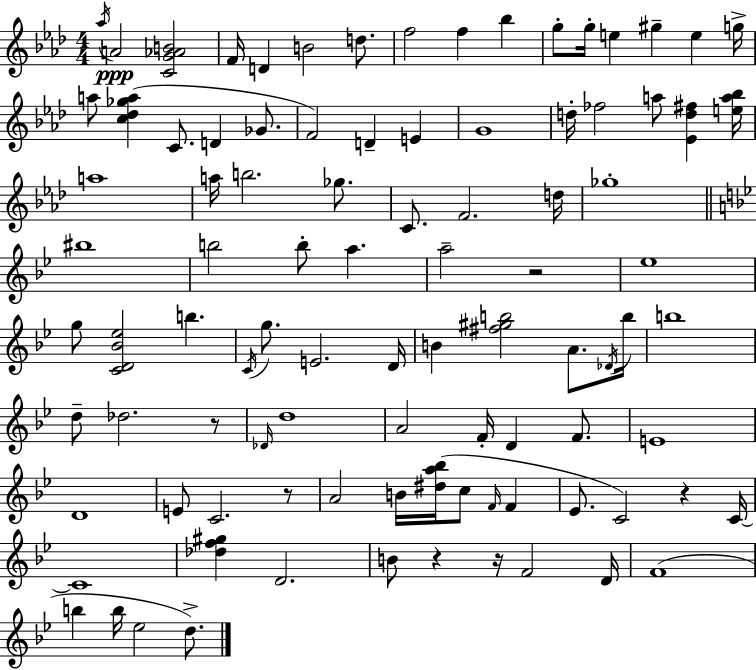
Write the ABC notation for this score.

X:1
T:
M:4/4
L:1/8
K:Ab
{/a/2} !ppp!=A4 [CG_A=B]4 | F/2 =D2 =B4 =d3/2 | f4 f2 b2 | .g .g/2 =e2 !tenuto!^g2 =e2 !accent!=g/2 |
=a ([cd_g=a]2 C3/2 =D2 _G3/2 | F4) !tenuto!=D2 =E2 | G8 | .=d/2 _f4 =a [E=d^f]2 [=e=ab]/2 |
=a8 | =a/2 =b6 _g3/2 | C3/2 F6 =d/2 | ._g8 ||
K:Gm
^b8 | =b4 .=b a3 | !tenuto!a4 z4 | e8 |
g [CDBe]4 =b3 | {/C/2} g3/2 =E6 D/2 | =B2 [^f^g=b]4 A3/2 {/_D/2} =b/2 | =b8 |
!tenuto!d _d6 z | {_D/2} =d8 | A4 .F/2 D2 F3/2 | =E8 |
D8 | =E C6 z | A4 =B/2 ([^da_b]/2 c {F/2} F2 | E3/2 C4) z2 C/2- |
C8 | [_df^g]2 =D6 | =B z2 z/2 F4 D/2 | (F8 |
=b2 =b/2 e4 !accent!d3/2) |]